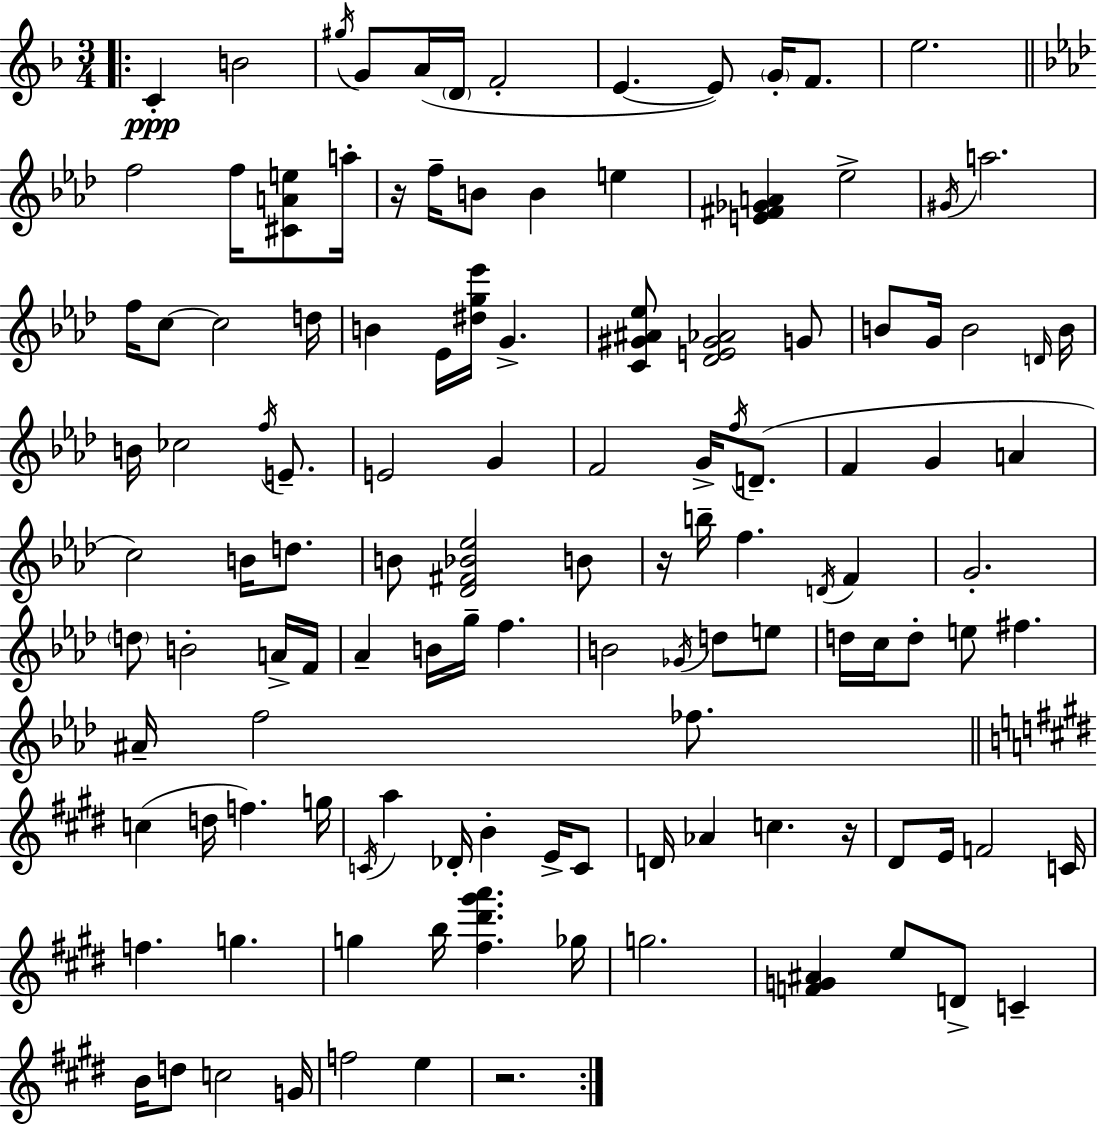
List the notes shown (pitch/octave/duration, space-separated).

C4/q B4/h {G#5/s} G4/e A4/s D4/s F4/h E4/q. E4/e G4/s F4/e. E5/h. F5/h F5/s [C#4,A4,E5]/e A5/s R/s F5/s B4/e B4/q E5/q [E4,F#4,Gb4,A4]/q Eb5/h {G#4/s} A5/h. F5/s C5/e C5/h D5/s B4/q Eb4/s [D#5,G5,Eb6]/s G4/q. [C4,G#4,A#4,Eb5]/e [Db4,E4,G#4,Ab4]/h G4/e B4/e G4/s B4/h {D4/s} B4/s B4/s Cb5/h {F5/s} E4/e. E4/h G4/q F4/h G4/s {F5/s} D4/e. F4/q G4/q A4/q C5/h B4/s D5/e. B4/e [Db4,F#4,Bb4,Eb5]/h B4/e R/s B5/s F5/q. {D4/s} F4/q G4/h. D5/e B4/h A4/s F4/s Ab4/q B4/s G5/s F5/q. B4/h {Gb4/s} D5/e E5/e D5/s C5/s D5/e E5/e F#5/q. A#4/s F5/h Fb5/e. C5/q D5/s F5/q. G5/s {C4/s} A5/q Db4/s B4/q E4/s C4/e D4/s Ab4/q C5/q. R/s D#4/e E4/s F4/h C4/s F5/q. G5/q. G5/q B5/s [F#5,D#6,G#6,A6]/q. Gb5/s G5/h. [F4,G4,A#4]/q E5/e D4/e C4/q B4/s D5/e C5/h G4/s F5/h E5/q R/h.